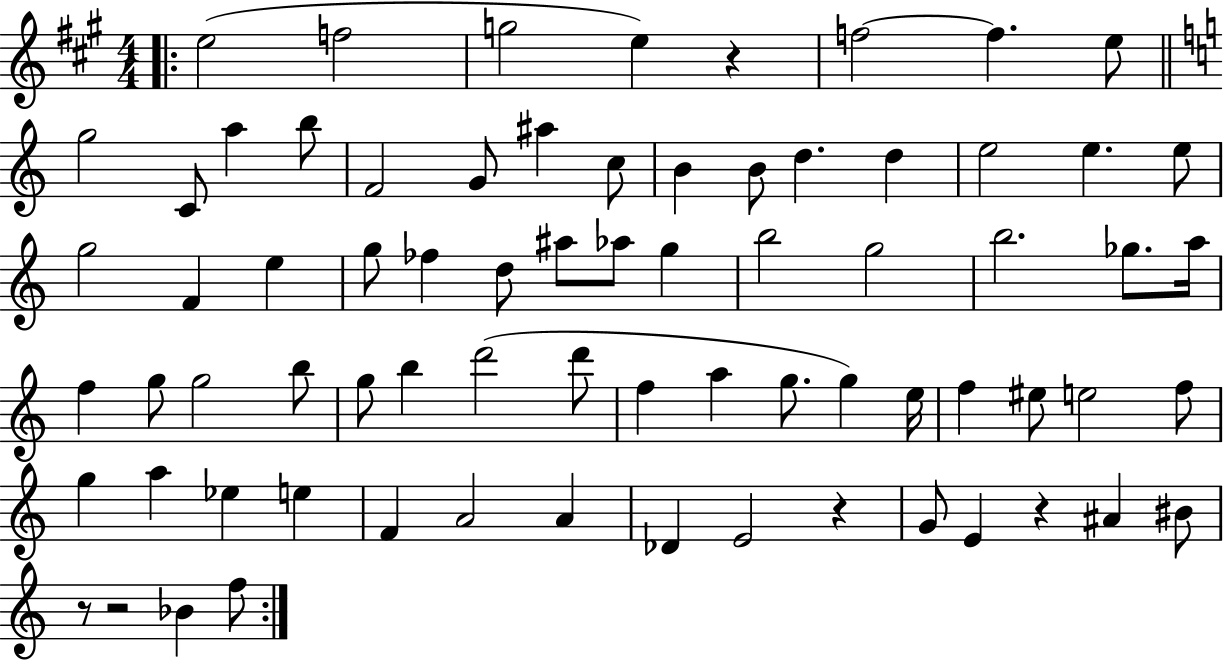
E5/h F5/h G5/h E5/q R/q F5/h F5/q. E5/e G5/h C4/e A5/q B5/e F4/h G4/e A#5/q C5/e B4/q B4/e D5/q. D5/q E5/h E5/q. E5/e G5/h F4/q E5/q G5/e Fb5/q D5/e A#5/e Ab5/e G5/q B5/h G5/h B5/h. Gb5/e. A5/s F5/q G5/e G5/h B5/e G5/e B5/q D6/h D6/e F5/q A5/q G5/e. G5/q E5/s F5/q E#5/e E5/h F5/e G5/q A5/q Eb5/q E5/q F4/q A4/h A4/q Db4/q E4/h R/q G4/e E4/q R/q A#4/q B#4/e R/e R/h Bb4/q F5/e